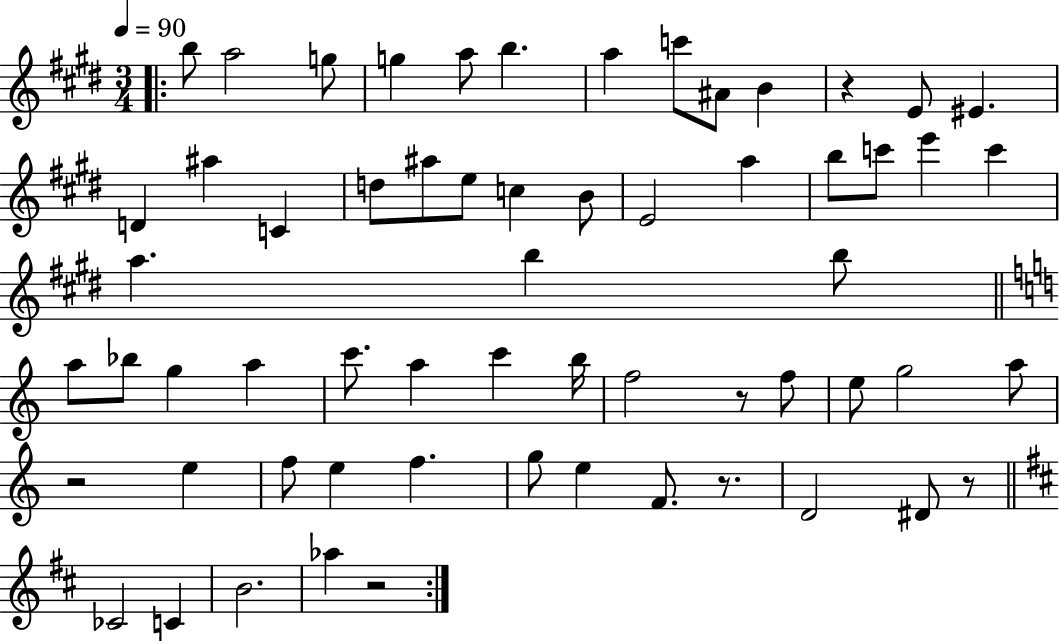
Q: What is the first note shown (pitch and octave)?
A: B5